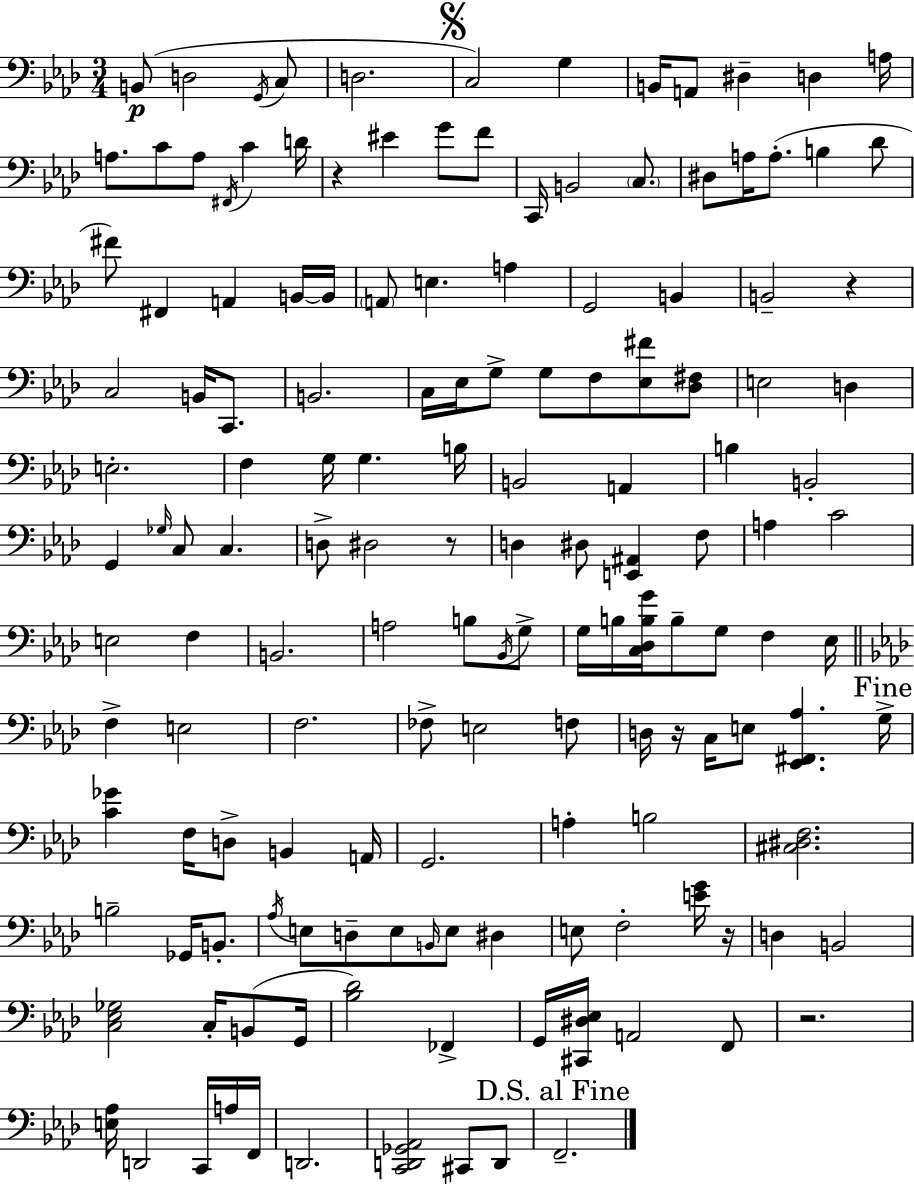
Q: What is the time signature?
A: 3/4